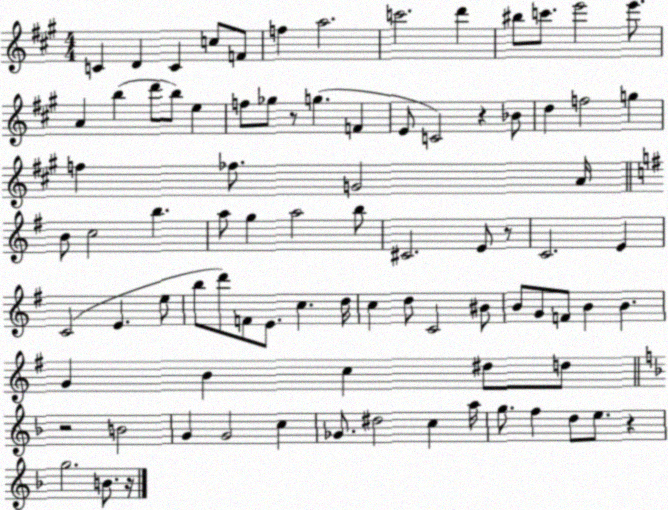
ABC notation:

X:1
T:
M:4/4
L:1/8
K:A
=C2 D2 =C2 =c =F | =f2 a6 | =c'6 d'2 | ^b =c'3/2 e'4 e'3/2 |
A2 (b2 d' b) e2 | =f _g z (=g3 =F2 | E =C4) z2 _B | d2 =f4 =g2 |
=f2 _f3/2 =G4 A/2 ||
K:G
B c4 b3 | a g2 a4 b | ^C6 E z | C6 E2 |
(C4 E3 e | b d') =F E3/2 c3 d/2 | c2 d C4 ^B | B G =F B2 B3 |
G2 B2 c2 ^d =d ||
K:F
z4 =B4 | G2 G4 c2 | _G3/2 ^d4 c2 a/2 | g3/2 f2 d e3/2 z2 |
g6 =B3/2 z/2 |]